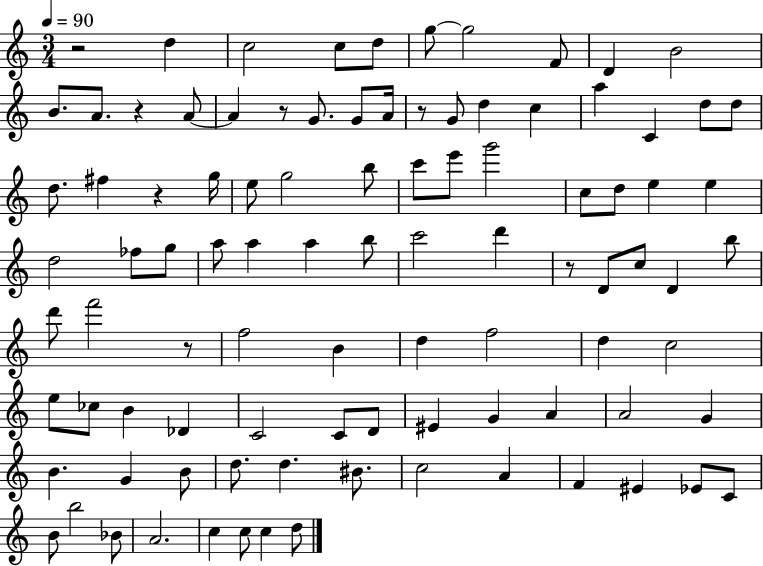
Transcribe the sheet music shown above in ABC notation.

X:1
T:
M:3/4
L:1/8
Q:1/4=90
K:C
z4 d2 | c4 c d | g- g4 F | D2 B4 |
B3/2 A3/2 z2 A- | A2 z G3/2 G A/2 | z G d2 c2 | a2 C2 d d |
d3/2 ^f2 z2 g/2 | e g4 b | c' e' g'4 | c d e2 e2 |
d4 _f g | a a2 a2 b | c'4 d'2 | z D c D2 b |
d' f'4 z | f4 B2 | d2 f4 | d2 c4 |
e _c B2 _D2 | C4 C D | ^E2 G2 A2 | A4 G2 |
B3 G2 B | d3/2 d3 ^B3/2 | c4 A2 | F2 ^E2 _E C |
B b4 _B | A6 | c2 c c2 d |]